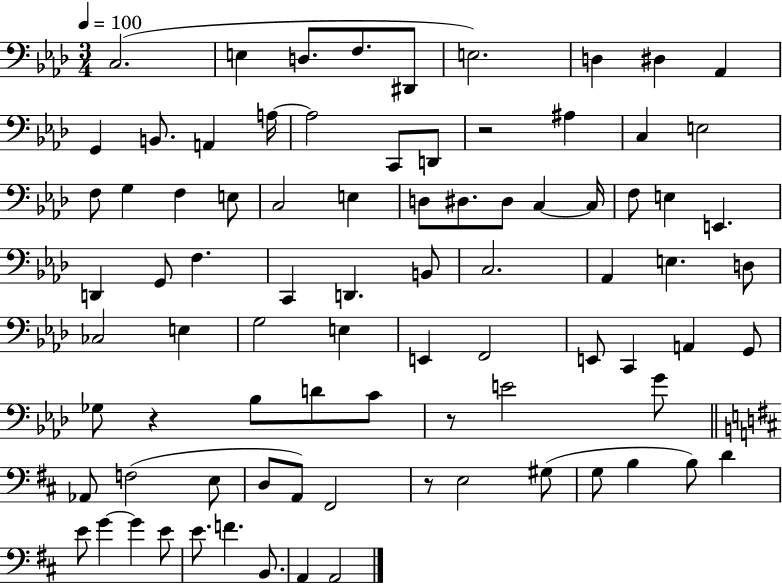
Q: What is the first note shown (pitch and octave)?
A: C3